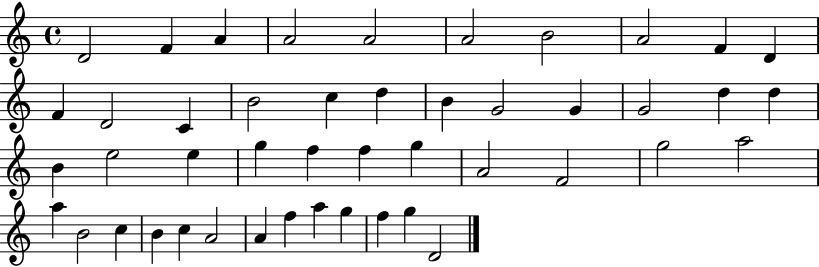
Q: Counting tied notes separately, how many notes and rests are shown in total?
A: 46